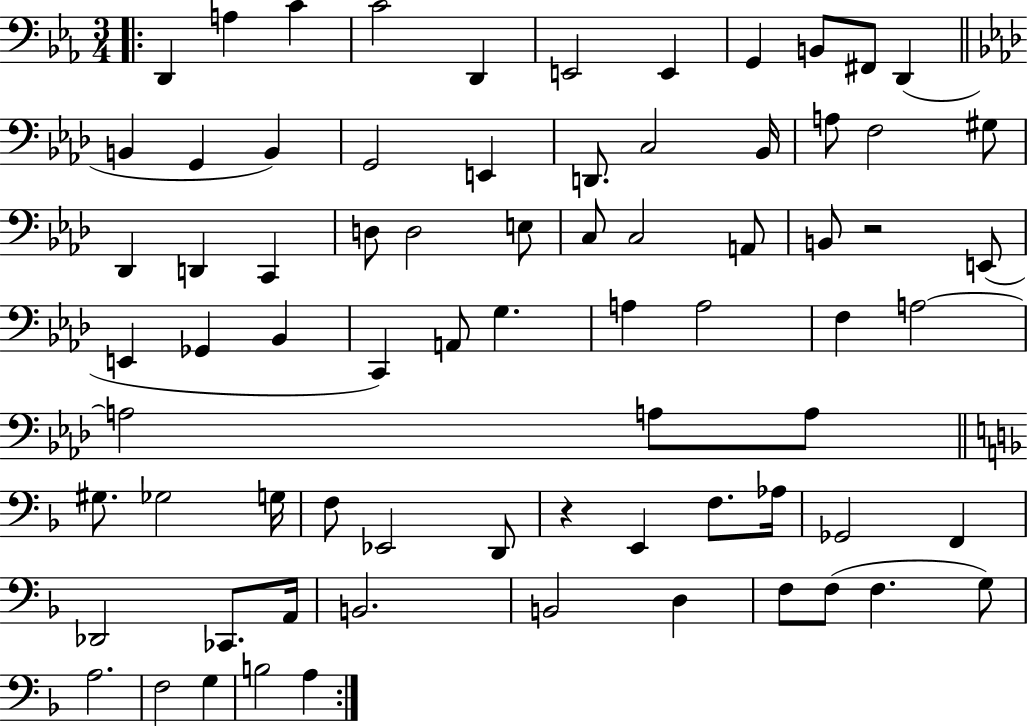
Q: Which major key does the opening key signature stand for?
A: Eb major